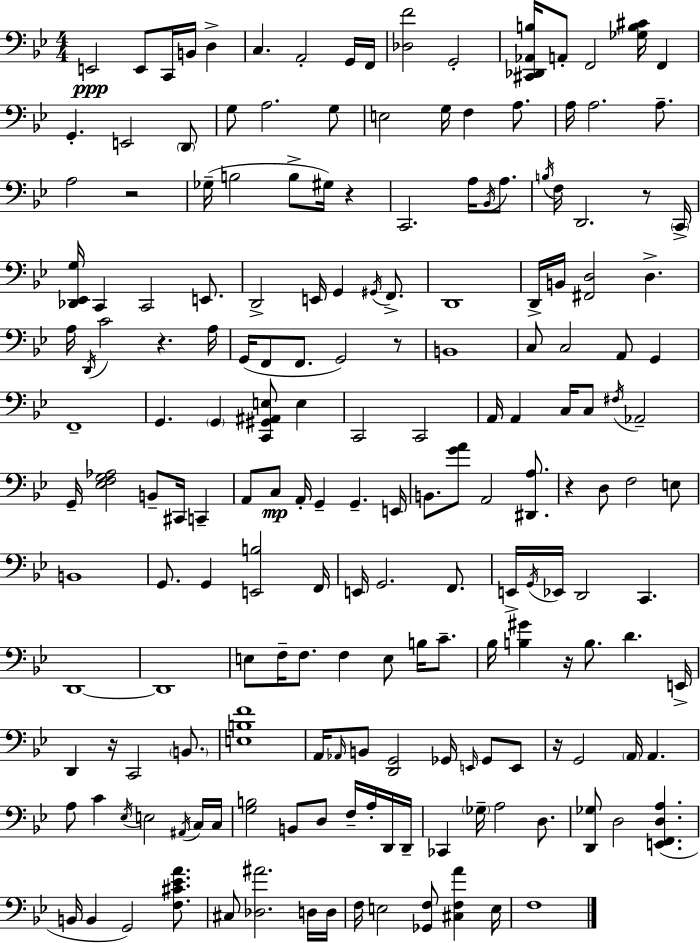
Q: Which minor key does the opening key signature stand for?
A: G minor